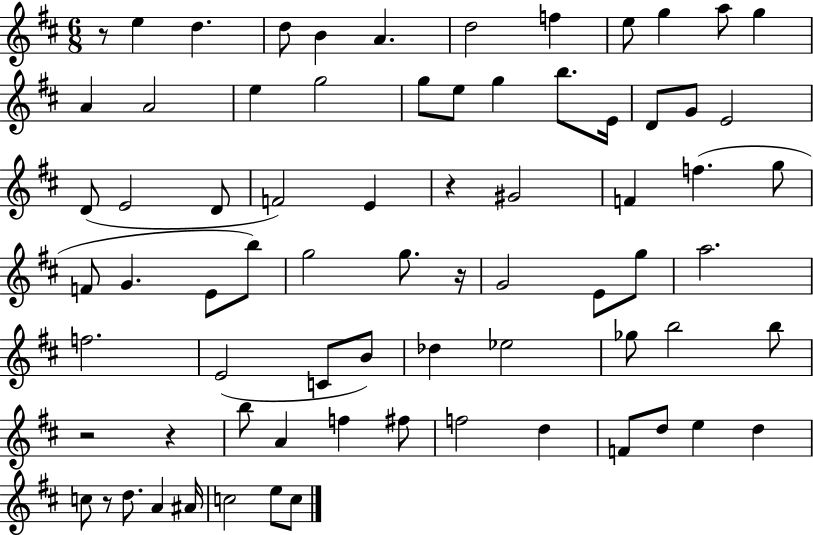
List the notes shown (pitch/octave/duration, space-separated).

R/e E5/q D5/q. D5/e B4/q A4/q. D5/h F5/q E5/e G5/q A5/e G5/q A4/q A4/h E5/q G5/h G5/e E5/e G5/q B5/e. E4/s D4/e G4/e E4/h D4/e E4/h D4/e F4/h E4/q R/q G#4/h F4/q F5/q. G5/e F4/e G4/q. E4/e B5/e G5/h G5/e. R/s G4/h E4/e G5/e A5/h. F5/h. E4/h C4/e B4/e Db5/q Eb5/h Gb5/e B5/h B5/e R/h R/q B5/e A4/q F5/q F#5/e F5/h D5/q F4/e D5/e E5/q D5/q C5/e R/e D5/e. A4/q A#4/s C5/h E5/e C5/e